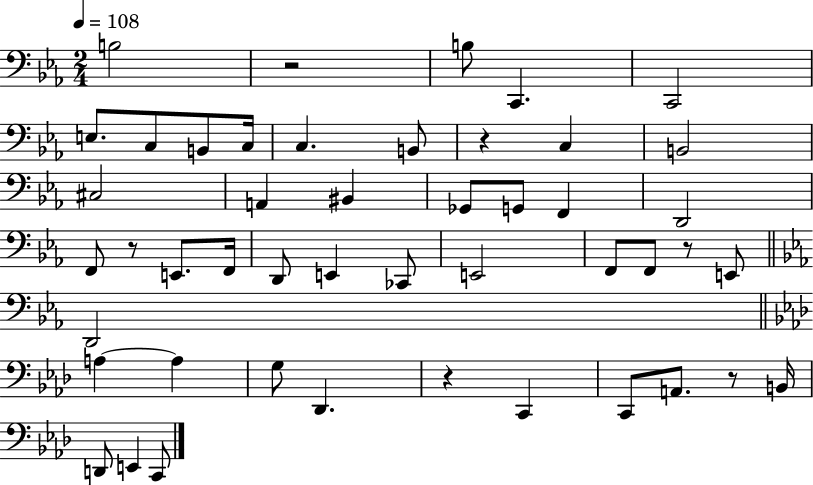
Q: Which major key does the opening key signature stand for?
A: Eb major